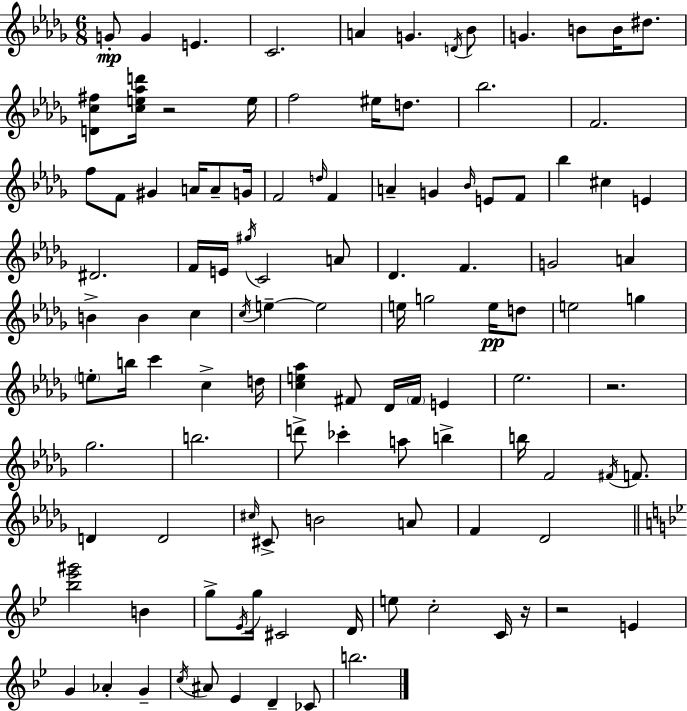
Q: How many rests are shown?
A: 4